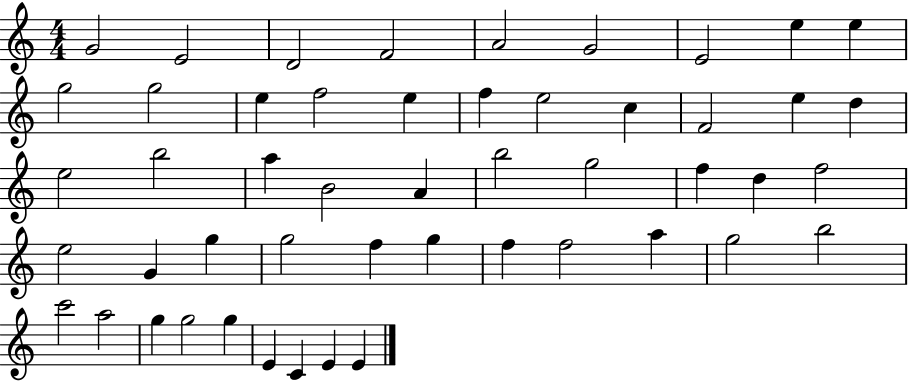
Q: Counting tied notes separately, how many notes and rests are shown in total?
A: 50